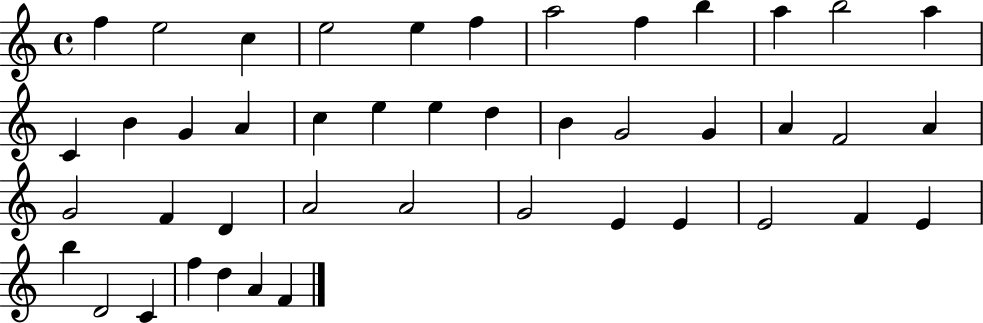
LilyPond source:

{
  \clef treble
  \time 4/4
  \defaultTimeSignature
  \key c \major
  f''4 e''2 c''4 | e''2 e''4 f''4 | a''2 f''4 b''4 | a''4 b''2 a''4 | \break c'4 b'4 g'4 a'4 | c''4 e''4 e''4 d''4 | b'4 g'2 g'4 | a'4 f'2 a'4 | \break g'2 f'4 d'4 | a'2 a'2 | g'2 e'4 e'4 | e'2 f'4 e'4 | \break b''4 d'2 c'4 | f''4 d''4 a'4 f'4 | \bar "|."
}